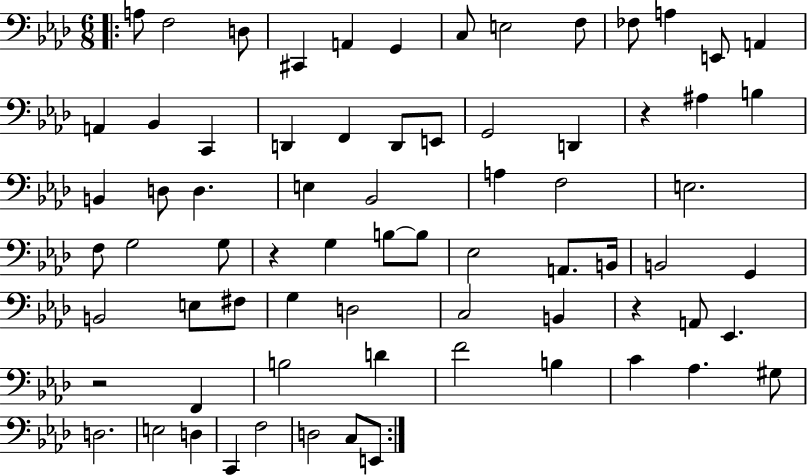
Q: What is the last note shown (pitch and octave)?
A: E2